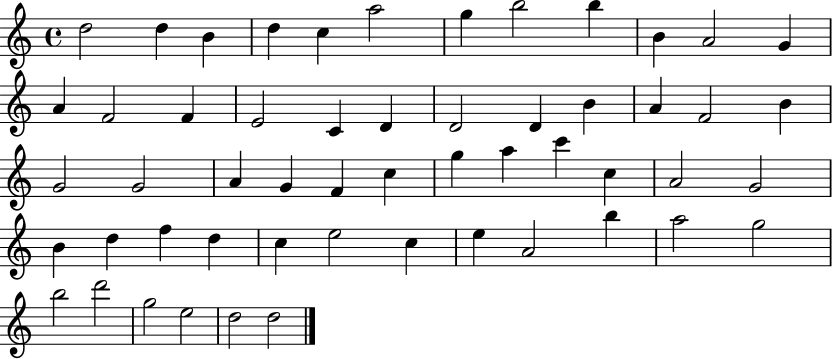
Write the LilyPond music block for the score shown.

{
  \clef treble
  \time 4/4
  \defaultTimeSignature
  \key c \major
  d''2 d''4 b'4 | d''4 c''4 a''2 | g''4 b''2 b''4 | b'4 a'2 g'4 | \break a'4 f'2 f'4 | e'2 c'4 d'4 | d'2 d'4 b'4 | a'4 f'2 b'4 | \break g'2 g'2 | a'4 g'4 f'4 c''4 | g''4 a''4 c'''4 c''4 | a'2 g'2 | \break b'4 d''4 f''4 d''4 | c''4 e''2 c''4 | e''4 a'2 b''4 | a''2 g''2 | \break b''2 d'''2 | g''2 e''2 | d''2 d''2 | \bar "|."
}